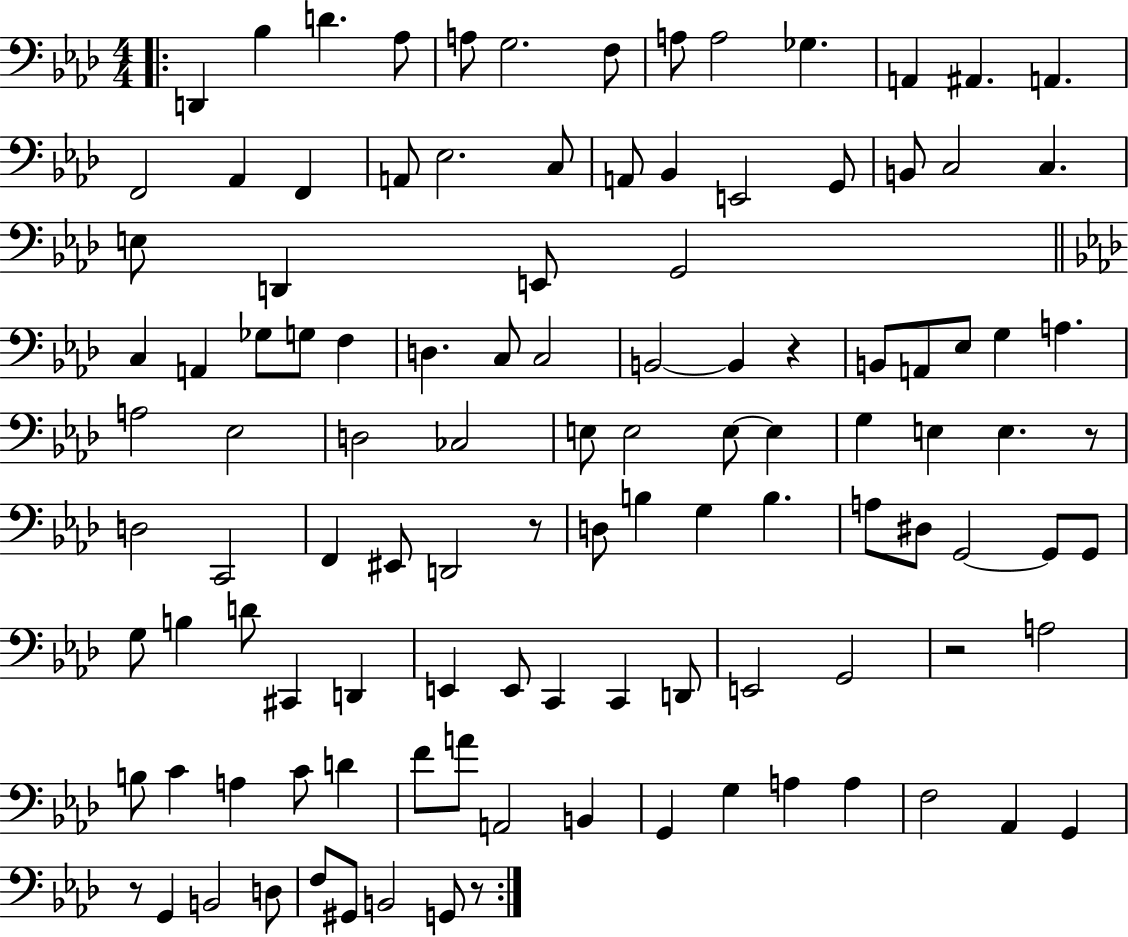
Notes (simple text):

D2/q Bb3/q D4/q. Ab3/e A3/e G3/h. F3/e A3/e A3/h Gb3/q. A2/q A#2/q. A2/q. F2/h Ab2/q F2/q A2/e Eb3/h. C3/e A2/e Bb2/q E2/h G2/e B2/e C3/h C3/q. E3/e D2/q E2/e G2/h C3/q A2/q Gb3/e G3/e F3/q D3/q. C3/e C3/h B2/h B2/q R/q B2/e A2/e Eb3/e G3/q A3/q. A3/h Eb3/h D3/h Cb3/h E3/e E3/h E3/e E3/q G3/q E3/q E3/q. R/e D3/h C2/h F2/q E#2/e D2/h R/e D3/e B3/q G3/q B3/q. A3/e D#3/e G2/h G2/e G2/e G3/e B3/q D4/e C#2/q D2/q E2/q E2/e C2/q C2/q D2/e E2/h G2/h R/h A3/h B3/e C4/q A3/q C4/e D4/q F4/e A4/e A2/h B2/q G2/q G3/q A3/q A3/q F3/h Ab2/q G2/q R/e G2/q B2/h D3/e F3/e G#2/e B2/h G2/e R/e